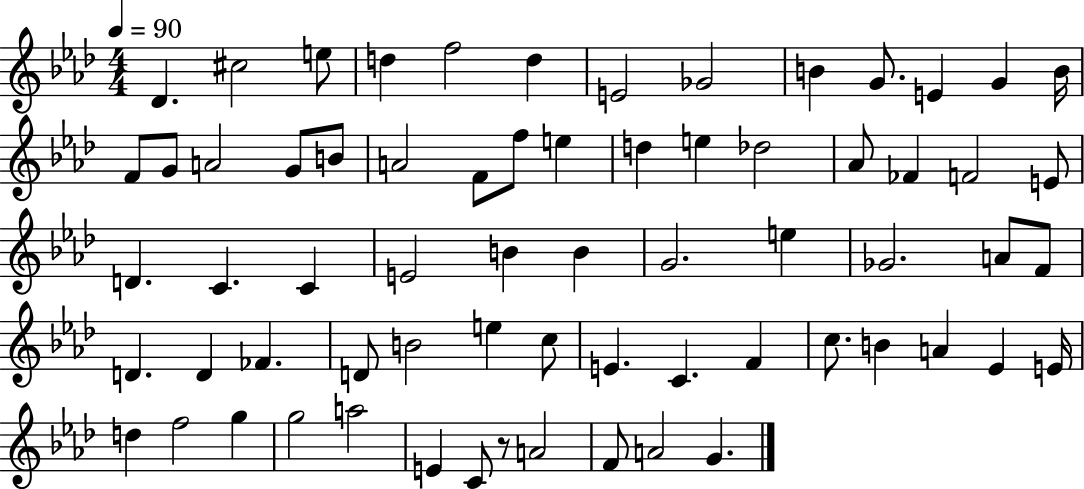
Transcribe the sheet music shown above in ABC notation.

X:1
T:
M:4/4
L:1/8
Q:1/4=90
K:Ab
D3 ^c4 =e | =d2 f4 =d2 | =E4 _G4 | =B2 G3/2 =E2 G2 =B/2 |
F G =A4 G =B | =A4 F f =e2 | =d2 =e2 _d4 | A _F2 =F4 =E |
=D3 C3 C2 | =E4 =B2 =B2 | G6 =e2 | _G6 =A F |
=D3 =D2 _F3 | =D =B4 =e2 c | =E3 C3 F2 | c3/2 =B2 =A2 E2 =E/2 |
=d2 f4 g2 | g4 =a4 | =E2 C z =A4 | F =A4 G3 |]